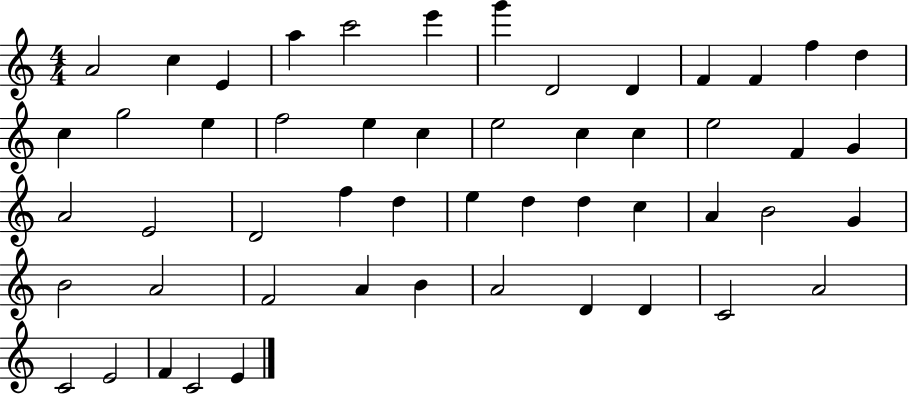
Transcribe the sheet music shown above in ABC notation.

X:1
T:
M:4/4
L:1/8
K:C
A4 c2 E2 | a2 c'4 e'2 | g'2 D4 D2 | F2 F2 f2 d2 |
c2 g4 e2 | f4 e2 c2 | e4 c2 c2 | e4 F2 G2 |
A4 E4 | D4 f2 d2 | e2 d2 d2 c2 | A2 B4 G2 |
B4 A4 | F4 A2 B2 | A4 D2 D2 | C4 A4 |
C4 E4 | F2 C4 E2 |]